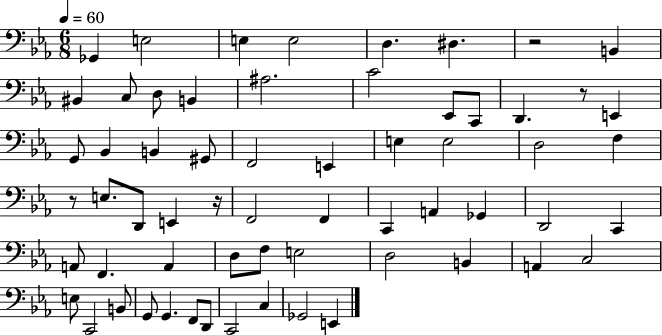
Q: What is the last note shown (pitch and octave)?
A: E2